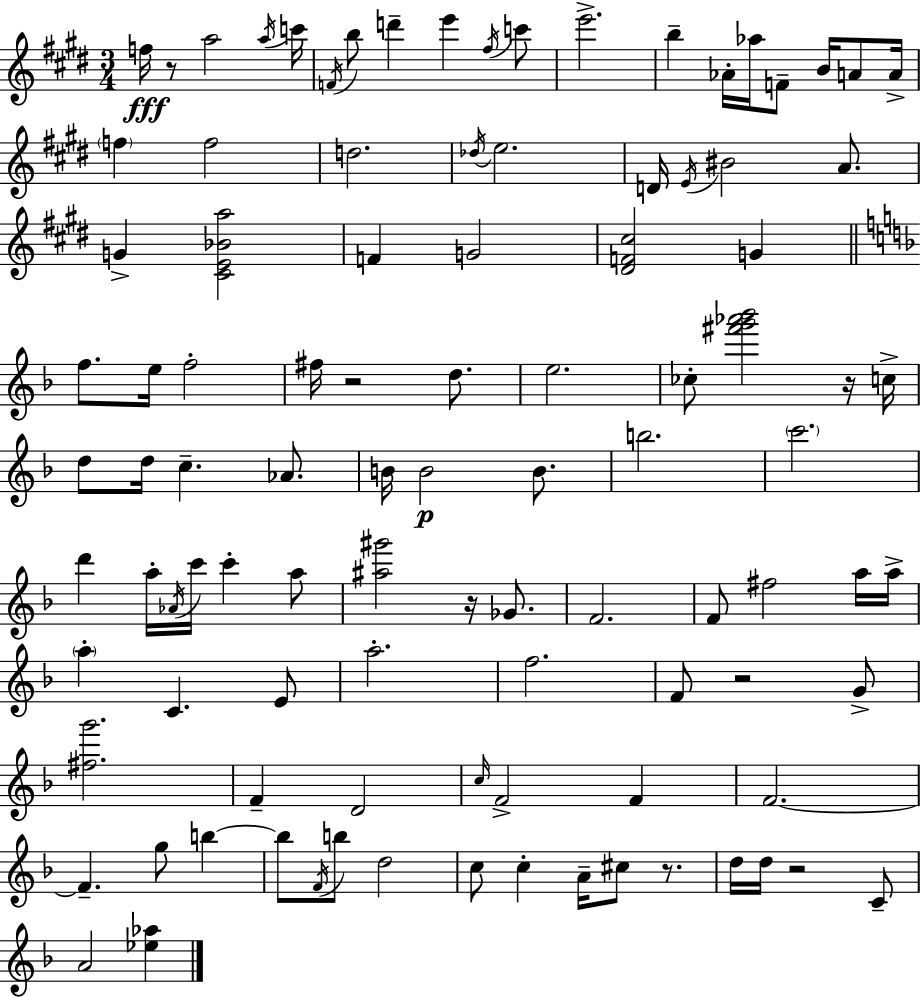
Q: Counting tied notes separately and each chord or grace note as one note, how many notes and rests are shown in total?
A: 101